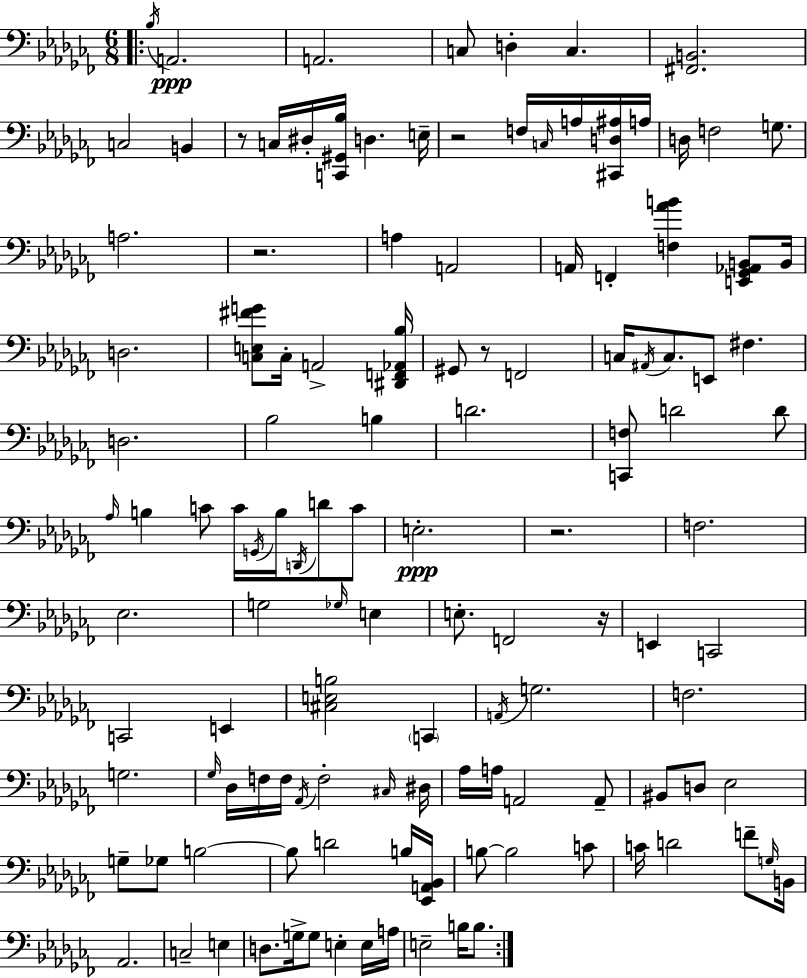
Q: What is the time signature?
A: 6/8